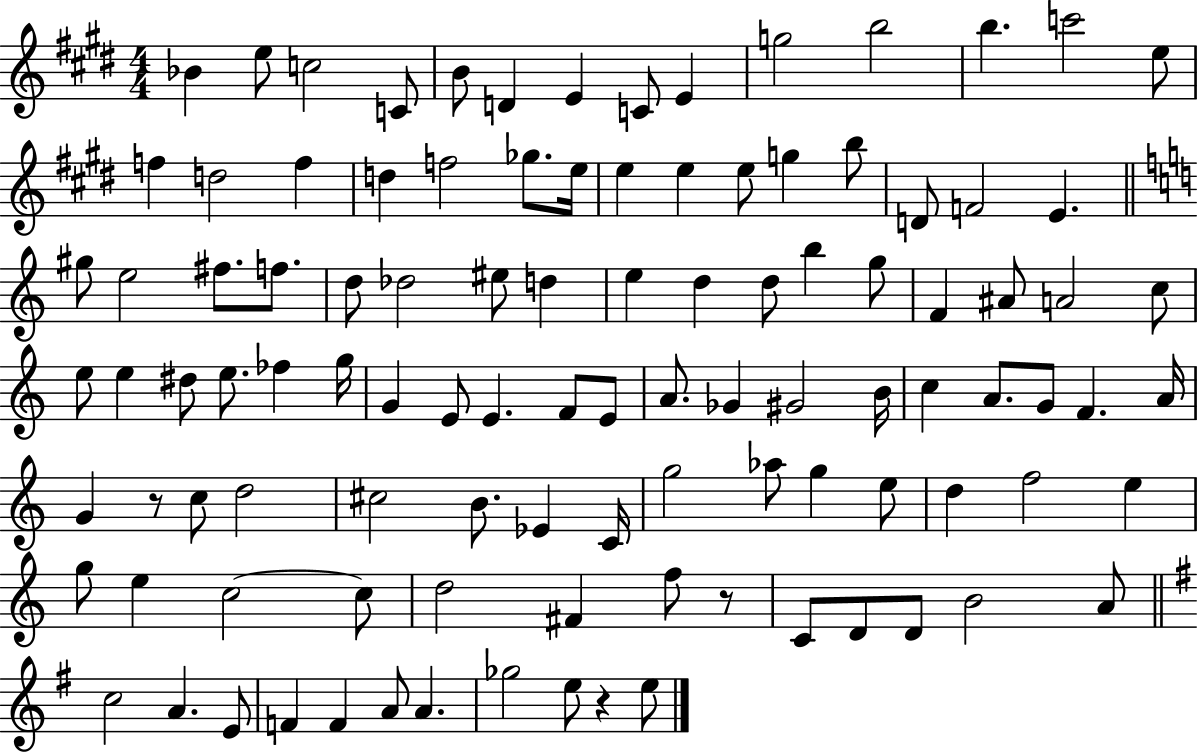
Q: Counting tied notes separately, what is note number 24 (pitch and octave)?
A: E5